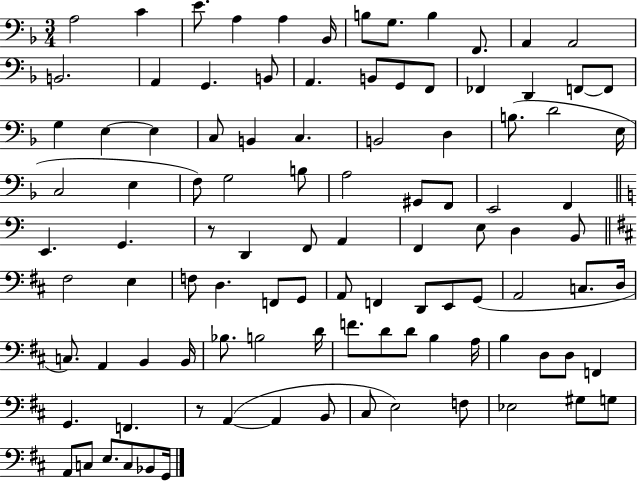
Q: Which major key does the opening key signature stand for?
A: F major